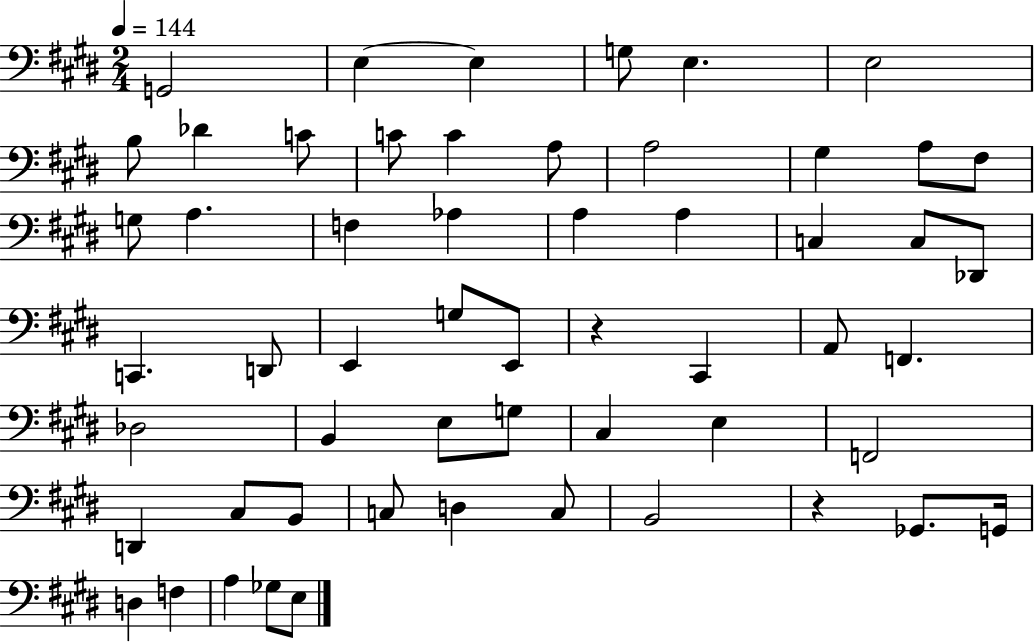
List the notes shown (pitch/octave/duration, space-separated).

G2/h E3/q E3/q G3/e E3/q. E3/h B3/e Db4/q C4/e C4/e C4/q A3/e A3/h G#3/q A3/e F#3/e G3/e A3/q. F3/q Ab3/q A3/q A3/q C3/q C3/e Db2/e C2/q. D2/e E2/q G3/e E2/e R/q C#2/q A2/e F2/q. Db3/h B2/q E3/e G3/e C#3/q E3/q F2/h D2/q C#3/e B2/e C3/e D3/q C3/e B2/h R/q Gb2/e. G2/s D3/q F3/q A3/q Gb3/e E3/e